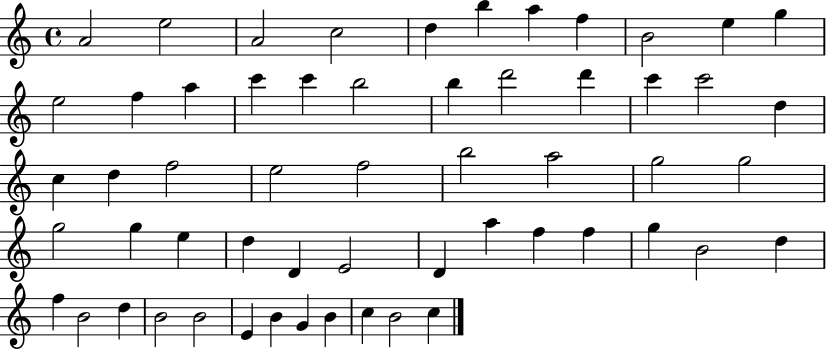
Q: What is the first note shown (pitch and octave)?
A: A4